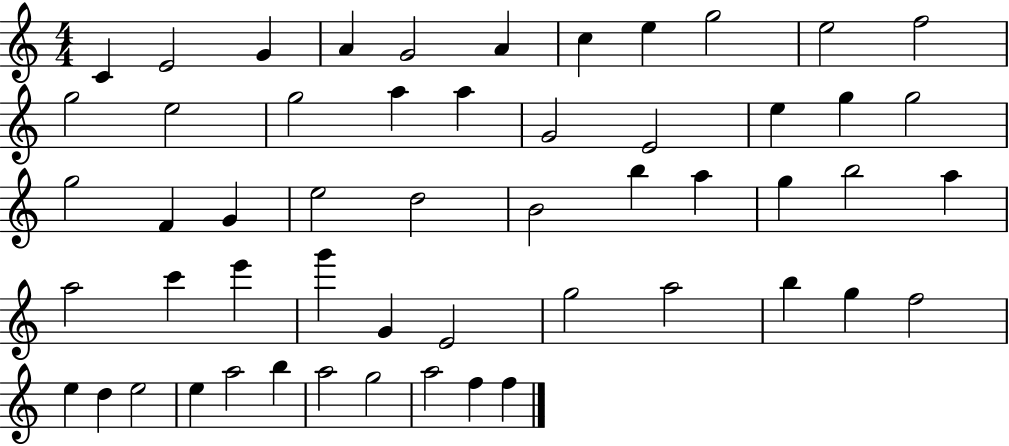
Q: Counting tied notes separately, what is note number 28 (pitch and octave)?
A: B5